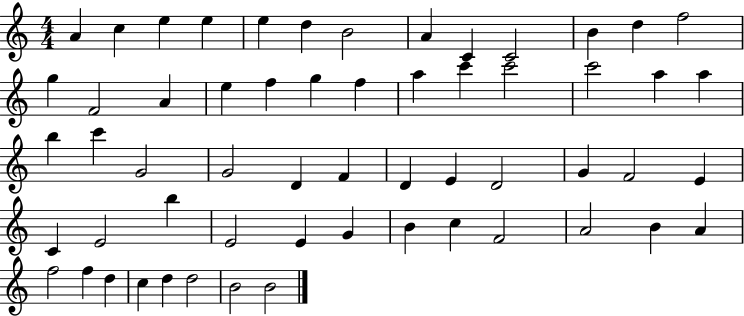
{
  \clef treble
  \numericTimeSignature
  \time 4/4
  \key c \major
  a'4 c''4 e''4 e''4 | e''4 d''4 b'2 | a'4 c'4 c'2 | b'4 d''4 f''2 | \break g''4 f'2 a'4 | e''4 f''4 g''4 f''4 | a''4 c'''4 c'''2 | c'''2 a''4 a''4 | \break b''4 c'''4 g'2 | g'2 d'4 f'4 | d'4 e'4 d'2 | g'4 f'2 e'4 | \break c'4 e'2 b''4 | e'2 e'4 g'4 | b'4 c''4 f'2 | a'2 b'4 a'4 | \break f''2 f''4 d''4 | c''4 d''4 d''2 | b'2 b'2 | \bar "|."
}